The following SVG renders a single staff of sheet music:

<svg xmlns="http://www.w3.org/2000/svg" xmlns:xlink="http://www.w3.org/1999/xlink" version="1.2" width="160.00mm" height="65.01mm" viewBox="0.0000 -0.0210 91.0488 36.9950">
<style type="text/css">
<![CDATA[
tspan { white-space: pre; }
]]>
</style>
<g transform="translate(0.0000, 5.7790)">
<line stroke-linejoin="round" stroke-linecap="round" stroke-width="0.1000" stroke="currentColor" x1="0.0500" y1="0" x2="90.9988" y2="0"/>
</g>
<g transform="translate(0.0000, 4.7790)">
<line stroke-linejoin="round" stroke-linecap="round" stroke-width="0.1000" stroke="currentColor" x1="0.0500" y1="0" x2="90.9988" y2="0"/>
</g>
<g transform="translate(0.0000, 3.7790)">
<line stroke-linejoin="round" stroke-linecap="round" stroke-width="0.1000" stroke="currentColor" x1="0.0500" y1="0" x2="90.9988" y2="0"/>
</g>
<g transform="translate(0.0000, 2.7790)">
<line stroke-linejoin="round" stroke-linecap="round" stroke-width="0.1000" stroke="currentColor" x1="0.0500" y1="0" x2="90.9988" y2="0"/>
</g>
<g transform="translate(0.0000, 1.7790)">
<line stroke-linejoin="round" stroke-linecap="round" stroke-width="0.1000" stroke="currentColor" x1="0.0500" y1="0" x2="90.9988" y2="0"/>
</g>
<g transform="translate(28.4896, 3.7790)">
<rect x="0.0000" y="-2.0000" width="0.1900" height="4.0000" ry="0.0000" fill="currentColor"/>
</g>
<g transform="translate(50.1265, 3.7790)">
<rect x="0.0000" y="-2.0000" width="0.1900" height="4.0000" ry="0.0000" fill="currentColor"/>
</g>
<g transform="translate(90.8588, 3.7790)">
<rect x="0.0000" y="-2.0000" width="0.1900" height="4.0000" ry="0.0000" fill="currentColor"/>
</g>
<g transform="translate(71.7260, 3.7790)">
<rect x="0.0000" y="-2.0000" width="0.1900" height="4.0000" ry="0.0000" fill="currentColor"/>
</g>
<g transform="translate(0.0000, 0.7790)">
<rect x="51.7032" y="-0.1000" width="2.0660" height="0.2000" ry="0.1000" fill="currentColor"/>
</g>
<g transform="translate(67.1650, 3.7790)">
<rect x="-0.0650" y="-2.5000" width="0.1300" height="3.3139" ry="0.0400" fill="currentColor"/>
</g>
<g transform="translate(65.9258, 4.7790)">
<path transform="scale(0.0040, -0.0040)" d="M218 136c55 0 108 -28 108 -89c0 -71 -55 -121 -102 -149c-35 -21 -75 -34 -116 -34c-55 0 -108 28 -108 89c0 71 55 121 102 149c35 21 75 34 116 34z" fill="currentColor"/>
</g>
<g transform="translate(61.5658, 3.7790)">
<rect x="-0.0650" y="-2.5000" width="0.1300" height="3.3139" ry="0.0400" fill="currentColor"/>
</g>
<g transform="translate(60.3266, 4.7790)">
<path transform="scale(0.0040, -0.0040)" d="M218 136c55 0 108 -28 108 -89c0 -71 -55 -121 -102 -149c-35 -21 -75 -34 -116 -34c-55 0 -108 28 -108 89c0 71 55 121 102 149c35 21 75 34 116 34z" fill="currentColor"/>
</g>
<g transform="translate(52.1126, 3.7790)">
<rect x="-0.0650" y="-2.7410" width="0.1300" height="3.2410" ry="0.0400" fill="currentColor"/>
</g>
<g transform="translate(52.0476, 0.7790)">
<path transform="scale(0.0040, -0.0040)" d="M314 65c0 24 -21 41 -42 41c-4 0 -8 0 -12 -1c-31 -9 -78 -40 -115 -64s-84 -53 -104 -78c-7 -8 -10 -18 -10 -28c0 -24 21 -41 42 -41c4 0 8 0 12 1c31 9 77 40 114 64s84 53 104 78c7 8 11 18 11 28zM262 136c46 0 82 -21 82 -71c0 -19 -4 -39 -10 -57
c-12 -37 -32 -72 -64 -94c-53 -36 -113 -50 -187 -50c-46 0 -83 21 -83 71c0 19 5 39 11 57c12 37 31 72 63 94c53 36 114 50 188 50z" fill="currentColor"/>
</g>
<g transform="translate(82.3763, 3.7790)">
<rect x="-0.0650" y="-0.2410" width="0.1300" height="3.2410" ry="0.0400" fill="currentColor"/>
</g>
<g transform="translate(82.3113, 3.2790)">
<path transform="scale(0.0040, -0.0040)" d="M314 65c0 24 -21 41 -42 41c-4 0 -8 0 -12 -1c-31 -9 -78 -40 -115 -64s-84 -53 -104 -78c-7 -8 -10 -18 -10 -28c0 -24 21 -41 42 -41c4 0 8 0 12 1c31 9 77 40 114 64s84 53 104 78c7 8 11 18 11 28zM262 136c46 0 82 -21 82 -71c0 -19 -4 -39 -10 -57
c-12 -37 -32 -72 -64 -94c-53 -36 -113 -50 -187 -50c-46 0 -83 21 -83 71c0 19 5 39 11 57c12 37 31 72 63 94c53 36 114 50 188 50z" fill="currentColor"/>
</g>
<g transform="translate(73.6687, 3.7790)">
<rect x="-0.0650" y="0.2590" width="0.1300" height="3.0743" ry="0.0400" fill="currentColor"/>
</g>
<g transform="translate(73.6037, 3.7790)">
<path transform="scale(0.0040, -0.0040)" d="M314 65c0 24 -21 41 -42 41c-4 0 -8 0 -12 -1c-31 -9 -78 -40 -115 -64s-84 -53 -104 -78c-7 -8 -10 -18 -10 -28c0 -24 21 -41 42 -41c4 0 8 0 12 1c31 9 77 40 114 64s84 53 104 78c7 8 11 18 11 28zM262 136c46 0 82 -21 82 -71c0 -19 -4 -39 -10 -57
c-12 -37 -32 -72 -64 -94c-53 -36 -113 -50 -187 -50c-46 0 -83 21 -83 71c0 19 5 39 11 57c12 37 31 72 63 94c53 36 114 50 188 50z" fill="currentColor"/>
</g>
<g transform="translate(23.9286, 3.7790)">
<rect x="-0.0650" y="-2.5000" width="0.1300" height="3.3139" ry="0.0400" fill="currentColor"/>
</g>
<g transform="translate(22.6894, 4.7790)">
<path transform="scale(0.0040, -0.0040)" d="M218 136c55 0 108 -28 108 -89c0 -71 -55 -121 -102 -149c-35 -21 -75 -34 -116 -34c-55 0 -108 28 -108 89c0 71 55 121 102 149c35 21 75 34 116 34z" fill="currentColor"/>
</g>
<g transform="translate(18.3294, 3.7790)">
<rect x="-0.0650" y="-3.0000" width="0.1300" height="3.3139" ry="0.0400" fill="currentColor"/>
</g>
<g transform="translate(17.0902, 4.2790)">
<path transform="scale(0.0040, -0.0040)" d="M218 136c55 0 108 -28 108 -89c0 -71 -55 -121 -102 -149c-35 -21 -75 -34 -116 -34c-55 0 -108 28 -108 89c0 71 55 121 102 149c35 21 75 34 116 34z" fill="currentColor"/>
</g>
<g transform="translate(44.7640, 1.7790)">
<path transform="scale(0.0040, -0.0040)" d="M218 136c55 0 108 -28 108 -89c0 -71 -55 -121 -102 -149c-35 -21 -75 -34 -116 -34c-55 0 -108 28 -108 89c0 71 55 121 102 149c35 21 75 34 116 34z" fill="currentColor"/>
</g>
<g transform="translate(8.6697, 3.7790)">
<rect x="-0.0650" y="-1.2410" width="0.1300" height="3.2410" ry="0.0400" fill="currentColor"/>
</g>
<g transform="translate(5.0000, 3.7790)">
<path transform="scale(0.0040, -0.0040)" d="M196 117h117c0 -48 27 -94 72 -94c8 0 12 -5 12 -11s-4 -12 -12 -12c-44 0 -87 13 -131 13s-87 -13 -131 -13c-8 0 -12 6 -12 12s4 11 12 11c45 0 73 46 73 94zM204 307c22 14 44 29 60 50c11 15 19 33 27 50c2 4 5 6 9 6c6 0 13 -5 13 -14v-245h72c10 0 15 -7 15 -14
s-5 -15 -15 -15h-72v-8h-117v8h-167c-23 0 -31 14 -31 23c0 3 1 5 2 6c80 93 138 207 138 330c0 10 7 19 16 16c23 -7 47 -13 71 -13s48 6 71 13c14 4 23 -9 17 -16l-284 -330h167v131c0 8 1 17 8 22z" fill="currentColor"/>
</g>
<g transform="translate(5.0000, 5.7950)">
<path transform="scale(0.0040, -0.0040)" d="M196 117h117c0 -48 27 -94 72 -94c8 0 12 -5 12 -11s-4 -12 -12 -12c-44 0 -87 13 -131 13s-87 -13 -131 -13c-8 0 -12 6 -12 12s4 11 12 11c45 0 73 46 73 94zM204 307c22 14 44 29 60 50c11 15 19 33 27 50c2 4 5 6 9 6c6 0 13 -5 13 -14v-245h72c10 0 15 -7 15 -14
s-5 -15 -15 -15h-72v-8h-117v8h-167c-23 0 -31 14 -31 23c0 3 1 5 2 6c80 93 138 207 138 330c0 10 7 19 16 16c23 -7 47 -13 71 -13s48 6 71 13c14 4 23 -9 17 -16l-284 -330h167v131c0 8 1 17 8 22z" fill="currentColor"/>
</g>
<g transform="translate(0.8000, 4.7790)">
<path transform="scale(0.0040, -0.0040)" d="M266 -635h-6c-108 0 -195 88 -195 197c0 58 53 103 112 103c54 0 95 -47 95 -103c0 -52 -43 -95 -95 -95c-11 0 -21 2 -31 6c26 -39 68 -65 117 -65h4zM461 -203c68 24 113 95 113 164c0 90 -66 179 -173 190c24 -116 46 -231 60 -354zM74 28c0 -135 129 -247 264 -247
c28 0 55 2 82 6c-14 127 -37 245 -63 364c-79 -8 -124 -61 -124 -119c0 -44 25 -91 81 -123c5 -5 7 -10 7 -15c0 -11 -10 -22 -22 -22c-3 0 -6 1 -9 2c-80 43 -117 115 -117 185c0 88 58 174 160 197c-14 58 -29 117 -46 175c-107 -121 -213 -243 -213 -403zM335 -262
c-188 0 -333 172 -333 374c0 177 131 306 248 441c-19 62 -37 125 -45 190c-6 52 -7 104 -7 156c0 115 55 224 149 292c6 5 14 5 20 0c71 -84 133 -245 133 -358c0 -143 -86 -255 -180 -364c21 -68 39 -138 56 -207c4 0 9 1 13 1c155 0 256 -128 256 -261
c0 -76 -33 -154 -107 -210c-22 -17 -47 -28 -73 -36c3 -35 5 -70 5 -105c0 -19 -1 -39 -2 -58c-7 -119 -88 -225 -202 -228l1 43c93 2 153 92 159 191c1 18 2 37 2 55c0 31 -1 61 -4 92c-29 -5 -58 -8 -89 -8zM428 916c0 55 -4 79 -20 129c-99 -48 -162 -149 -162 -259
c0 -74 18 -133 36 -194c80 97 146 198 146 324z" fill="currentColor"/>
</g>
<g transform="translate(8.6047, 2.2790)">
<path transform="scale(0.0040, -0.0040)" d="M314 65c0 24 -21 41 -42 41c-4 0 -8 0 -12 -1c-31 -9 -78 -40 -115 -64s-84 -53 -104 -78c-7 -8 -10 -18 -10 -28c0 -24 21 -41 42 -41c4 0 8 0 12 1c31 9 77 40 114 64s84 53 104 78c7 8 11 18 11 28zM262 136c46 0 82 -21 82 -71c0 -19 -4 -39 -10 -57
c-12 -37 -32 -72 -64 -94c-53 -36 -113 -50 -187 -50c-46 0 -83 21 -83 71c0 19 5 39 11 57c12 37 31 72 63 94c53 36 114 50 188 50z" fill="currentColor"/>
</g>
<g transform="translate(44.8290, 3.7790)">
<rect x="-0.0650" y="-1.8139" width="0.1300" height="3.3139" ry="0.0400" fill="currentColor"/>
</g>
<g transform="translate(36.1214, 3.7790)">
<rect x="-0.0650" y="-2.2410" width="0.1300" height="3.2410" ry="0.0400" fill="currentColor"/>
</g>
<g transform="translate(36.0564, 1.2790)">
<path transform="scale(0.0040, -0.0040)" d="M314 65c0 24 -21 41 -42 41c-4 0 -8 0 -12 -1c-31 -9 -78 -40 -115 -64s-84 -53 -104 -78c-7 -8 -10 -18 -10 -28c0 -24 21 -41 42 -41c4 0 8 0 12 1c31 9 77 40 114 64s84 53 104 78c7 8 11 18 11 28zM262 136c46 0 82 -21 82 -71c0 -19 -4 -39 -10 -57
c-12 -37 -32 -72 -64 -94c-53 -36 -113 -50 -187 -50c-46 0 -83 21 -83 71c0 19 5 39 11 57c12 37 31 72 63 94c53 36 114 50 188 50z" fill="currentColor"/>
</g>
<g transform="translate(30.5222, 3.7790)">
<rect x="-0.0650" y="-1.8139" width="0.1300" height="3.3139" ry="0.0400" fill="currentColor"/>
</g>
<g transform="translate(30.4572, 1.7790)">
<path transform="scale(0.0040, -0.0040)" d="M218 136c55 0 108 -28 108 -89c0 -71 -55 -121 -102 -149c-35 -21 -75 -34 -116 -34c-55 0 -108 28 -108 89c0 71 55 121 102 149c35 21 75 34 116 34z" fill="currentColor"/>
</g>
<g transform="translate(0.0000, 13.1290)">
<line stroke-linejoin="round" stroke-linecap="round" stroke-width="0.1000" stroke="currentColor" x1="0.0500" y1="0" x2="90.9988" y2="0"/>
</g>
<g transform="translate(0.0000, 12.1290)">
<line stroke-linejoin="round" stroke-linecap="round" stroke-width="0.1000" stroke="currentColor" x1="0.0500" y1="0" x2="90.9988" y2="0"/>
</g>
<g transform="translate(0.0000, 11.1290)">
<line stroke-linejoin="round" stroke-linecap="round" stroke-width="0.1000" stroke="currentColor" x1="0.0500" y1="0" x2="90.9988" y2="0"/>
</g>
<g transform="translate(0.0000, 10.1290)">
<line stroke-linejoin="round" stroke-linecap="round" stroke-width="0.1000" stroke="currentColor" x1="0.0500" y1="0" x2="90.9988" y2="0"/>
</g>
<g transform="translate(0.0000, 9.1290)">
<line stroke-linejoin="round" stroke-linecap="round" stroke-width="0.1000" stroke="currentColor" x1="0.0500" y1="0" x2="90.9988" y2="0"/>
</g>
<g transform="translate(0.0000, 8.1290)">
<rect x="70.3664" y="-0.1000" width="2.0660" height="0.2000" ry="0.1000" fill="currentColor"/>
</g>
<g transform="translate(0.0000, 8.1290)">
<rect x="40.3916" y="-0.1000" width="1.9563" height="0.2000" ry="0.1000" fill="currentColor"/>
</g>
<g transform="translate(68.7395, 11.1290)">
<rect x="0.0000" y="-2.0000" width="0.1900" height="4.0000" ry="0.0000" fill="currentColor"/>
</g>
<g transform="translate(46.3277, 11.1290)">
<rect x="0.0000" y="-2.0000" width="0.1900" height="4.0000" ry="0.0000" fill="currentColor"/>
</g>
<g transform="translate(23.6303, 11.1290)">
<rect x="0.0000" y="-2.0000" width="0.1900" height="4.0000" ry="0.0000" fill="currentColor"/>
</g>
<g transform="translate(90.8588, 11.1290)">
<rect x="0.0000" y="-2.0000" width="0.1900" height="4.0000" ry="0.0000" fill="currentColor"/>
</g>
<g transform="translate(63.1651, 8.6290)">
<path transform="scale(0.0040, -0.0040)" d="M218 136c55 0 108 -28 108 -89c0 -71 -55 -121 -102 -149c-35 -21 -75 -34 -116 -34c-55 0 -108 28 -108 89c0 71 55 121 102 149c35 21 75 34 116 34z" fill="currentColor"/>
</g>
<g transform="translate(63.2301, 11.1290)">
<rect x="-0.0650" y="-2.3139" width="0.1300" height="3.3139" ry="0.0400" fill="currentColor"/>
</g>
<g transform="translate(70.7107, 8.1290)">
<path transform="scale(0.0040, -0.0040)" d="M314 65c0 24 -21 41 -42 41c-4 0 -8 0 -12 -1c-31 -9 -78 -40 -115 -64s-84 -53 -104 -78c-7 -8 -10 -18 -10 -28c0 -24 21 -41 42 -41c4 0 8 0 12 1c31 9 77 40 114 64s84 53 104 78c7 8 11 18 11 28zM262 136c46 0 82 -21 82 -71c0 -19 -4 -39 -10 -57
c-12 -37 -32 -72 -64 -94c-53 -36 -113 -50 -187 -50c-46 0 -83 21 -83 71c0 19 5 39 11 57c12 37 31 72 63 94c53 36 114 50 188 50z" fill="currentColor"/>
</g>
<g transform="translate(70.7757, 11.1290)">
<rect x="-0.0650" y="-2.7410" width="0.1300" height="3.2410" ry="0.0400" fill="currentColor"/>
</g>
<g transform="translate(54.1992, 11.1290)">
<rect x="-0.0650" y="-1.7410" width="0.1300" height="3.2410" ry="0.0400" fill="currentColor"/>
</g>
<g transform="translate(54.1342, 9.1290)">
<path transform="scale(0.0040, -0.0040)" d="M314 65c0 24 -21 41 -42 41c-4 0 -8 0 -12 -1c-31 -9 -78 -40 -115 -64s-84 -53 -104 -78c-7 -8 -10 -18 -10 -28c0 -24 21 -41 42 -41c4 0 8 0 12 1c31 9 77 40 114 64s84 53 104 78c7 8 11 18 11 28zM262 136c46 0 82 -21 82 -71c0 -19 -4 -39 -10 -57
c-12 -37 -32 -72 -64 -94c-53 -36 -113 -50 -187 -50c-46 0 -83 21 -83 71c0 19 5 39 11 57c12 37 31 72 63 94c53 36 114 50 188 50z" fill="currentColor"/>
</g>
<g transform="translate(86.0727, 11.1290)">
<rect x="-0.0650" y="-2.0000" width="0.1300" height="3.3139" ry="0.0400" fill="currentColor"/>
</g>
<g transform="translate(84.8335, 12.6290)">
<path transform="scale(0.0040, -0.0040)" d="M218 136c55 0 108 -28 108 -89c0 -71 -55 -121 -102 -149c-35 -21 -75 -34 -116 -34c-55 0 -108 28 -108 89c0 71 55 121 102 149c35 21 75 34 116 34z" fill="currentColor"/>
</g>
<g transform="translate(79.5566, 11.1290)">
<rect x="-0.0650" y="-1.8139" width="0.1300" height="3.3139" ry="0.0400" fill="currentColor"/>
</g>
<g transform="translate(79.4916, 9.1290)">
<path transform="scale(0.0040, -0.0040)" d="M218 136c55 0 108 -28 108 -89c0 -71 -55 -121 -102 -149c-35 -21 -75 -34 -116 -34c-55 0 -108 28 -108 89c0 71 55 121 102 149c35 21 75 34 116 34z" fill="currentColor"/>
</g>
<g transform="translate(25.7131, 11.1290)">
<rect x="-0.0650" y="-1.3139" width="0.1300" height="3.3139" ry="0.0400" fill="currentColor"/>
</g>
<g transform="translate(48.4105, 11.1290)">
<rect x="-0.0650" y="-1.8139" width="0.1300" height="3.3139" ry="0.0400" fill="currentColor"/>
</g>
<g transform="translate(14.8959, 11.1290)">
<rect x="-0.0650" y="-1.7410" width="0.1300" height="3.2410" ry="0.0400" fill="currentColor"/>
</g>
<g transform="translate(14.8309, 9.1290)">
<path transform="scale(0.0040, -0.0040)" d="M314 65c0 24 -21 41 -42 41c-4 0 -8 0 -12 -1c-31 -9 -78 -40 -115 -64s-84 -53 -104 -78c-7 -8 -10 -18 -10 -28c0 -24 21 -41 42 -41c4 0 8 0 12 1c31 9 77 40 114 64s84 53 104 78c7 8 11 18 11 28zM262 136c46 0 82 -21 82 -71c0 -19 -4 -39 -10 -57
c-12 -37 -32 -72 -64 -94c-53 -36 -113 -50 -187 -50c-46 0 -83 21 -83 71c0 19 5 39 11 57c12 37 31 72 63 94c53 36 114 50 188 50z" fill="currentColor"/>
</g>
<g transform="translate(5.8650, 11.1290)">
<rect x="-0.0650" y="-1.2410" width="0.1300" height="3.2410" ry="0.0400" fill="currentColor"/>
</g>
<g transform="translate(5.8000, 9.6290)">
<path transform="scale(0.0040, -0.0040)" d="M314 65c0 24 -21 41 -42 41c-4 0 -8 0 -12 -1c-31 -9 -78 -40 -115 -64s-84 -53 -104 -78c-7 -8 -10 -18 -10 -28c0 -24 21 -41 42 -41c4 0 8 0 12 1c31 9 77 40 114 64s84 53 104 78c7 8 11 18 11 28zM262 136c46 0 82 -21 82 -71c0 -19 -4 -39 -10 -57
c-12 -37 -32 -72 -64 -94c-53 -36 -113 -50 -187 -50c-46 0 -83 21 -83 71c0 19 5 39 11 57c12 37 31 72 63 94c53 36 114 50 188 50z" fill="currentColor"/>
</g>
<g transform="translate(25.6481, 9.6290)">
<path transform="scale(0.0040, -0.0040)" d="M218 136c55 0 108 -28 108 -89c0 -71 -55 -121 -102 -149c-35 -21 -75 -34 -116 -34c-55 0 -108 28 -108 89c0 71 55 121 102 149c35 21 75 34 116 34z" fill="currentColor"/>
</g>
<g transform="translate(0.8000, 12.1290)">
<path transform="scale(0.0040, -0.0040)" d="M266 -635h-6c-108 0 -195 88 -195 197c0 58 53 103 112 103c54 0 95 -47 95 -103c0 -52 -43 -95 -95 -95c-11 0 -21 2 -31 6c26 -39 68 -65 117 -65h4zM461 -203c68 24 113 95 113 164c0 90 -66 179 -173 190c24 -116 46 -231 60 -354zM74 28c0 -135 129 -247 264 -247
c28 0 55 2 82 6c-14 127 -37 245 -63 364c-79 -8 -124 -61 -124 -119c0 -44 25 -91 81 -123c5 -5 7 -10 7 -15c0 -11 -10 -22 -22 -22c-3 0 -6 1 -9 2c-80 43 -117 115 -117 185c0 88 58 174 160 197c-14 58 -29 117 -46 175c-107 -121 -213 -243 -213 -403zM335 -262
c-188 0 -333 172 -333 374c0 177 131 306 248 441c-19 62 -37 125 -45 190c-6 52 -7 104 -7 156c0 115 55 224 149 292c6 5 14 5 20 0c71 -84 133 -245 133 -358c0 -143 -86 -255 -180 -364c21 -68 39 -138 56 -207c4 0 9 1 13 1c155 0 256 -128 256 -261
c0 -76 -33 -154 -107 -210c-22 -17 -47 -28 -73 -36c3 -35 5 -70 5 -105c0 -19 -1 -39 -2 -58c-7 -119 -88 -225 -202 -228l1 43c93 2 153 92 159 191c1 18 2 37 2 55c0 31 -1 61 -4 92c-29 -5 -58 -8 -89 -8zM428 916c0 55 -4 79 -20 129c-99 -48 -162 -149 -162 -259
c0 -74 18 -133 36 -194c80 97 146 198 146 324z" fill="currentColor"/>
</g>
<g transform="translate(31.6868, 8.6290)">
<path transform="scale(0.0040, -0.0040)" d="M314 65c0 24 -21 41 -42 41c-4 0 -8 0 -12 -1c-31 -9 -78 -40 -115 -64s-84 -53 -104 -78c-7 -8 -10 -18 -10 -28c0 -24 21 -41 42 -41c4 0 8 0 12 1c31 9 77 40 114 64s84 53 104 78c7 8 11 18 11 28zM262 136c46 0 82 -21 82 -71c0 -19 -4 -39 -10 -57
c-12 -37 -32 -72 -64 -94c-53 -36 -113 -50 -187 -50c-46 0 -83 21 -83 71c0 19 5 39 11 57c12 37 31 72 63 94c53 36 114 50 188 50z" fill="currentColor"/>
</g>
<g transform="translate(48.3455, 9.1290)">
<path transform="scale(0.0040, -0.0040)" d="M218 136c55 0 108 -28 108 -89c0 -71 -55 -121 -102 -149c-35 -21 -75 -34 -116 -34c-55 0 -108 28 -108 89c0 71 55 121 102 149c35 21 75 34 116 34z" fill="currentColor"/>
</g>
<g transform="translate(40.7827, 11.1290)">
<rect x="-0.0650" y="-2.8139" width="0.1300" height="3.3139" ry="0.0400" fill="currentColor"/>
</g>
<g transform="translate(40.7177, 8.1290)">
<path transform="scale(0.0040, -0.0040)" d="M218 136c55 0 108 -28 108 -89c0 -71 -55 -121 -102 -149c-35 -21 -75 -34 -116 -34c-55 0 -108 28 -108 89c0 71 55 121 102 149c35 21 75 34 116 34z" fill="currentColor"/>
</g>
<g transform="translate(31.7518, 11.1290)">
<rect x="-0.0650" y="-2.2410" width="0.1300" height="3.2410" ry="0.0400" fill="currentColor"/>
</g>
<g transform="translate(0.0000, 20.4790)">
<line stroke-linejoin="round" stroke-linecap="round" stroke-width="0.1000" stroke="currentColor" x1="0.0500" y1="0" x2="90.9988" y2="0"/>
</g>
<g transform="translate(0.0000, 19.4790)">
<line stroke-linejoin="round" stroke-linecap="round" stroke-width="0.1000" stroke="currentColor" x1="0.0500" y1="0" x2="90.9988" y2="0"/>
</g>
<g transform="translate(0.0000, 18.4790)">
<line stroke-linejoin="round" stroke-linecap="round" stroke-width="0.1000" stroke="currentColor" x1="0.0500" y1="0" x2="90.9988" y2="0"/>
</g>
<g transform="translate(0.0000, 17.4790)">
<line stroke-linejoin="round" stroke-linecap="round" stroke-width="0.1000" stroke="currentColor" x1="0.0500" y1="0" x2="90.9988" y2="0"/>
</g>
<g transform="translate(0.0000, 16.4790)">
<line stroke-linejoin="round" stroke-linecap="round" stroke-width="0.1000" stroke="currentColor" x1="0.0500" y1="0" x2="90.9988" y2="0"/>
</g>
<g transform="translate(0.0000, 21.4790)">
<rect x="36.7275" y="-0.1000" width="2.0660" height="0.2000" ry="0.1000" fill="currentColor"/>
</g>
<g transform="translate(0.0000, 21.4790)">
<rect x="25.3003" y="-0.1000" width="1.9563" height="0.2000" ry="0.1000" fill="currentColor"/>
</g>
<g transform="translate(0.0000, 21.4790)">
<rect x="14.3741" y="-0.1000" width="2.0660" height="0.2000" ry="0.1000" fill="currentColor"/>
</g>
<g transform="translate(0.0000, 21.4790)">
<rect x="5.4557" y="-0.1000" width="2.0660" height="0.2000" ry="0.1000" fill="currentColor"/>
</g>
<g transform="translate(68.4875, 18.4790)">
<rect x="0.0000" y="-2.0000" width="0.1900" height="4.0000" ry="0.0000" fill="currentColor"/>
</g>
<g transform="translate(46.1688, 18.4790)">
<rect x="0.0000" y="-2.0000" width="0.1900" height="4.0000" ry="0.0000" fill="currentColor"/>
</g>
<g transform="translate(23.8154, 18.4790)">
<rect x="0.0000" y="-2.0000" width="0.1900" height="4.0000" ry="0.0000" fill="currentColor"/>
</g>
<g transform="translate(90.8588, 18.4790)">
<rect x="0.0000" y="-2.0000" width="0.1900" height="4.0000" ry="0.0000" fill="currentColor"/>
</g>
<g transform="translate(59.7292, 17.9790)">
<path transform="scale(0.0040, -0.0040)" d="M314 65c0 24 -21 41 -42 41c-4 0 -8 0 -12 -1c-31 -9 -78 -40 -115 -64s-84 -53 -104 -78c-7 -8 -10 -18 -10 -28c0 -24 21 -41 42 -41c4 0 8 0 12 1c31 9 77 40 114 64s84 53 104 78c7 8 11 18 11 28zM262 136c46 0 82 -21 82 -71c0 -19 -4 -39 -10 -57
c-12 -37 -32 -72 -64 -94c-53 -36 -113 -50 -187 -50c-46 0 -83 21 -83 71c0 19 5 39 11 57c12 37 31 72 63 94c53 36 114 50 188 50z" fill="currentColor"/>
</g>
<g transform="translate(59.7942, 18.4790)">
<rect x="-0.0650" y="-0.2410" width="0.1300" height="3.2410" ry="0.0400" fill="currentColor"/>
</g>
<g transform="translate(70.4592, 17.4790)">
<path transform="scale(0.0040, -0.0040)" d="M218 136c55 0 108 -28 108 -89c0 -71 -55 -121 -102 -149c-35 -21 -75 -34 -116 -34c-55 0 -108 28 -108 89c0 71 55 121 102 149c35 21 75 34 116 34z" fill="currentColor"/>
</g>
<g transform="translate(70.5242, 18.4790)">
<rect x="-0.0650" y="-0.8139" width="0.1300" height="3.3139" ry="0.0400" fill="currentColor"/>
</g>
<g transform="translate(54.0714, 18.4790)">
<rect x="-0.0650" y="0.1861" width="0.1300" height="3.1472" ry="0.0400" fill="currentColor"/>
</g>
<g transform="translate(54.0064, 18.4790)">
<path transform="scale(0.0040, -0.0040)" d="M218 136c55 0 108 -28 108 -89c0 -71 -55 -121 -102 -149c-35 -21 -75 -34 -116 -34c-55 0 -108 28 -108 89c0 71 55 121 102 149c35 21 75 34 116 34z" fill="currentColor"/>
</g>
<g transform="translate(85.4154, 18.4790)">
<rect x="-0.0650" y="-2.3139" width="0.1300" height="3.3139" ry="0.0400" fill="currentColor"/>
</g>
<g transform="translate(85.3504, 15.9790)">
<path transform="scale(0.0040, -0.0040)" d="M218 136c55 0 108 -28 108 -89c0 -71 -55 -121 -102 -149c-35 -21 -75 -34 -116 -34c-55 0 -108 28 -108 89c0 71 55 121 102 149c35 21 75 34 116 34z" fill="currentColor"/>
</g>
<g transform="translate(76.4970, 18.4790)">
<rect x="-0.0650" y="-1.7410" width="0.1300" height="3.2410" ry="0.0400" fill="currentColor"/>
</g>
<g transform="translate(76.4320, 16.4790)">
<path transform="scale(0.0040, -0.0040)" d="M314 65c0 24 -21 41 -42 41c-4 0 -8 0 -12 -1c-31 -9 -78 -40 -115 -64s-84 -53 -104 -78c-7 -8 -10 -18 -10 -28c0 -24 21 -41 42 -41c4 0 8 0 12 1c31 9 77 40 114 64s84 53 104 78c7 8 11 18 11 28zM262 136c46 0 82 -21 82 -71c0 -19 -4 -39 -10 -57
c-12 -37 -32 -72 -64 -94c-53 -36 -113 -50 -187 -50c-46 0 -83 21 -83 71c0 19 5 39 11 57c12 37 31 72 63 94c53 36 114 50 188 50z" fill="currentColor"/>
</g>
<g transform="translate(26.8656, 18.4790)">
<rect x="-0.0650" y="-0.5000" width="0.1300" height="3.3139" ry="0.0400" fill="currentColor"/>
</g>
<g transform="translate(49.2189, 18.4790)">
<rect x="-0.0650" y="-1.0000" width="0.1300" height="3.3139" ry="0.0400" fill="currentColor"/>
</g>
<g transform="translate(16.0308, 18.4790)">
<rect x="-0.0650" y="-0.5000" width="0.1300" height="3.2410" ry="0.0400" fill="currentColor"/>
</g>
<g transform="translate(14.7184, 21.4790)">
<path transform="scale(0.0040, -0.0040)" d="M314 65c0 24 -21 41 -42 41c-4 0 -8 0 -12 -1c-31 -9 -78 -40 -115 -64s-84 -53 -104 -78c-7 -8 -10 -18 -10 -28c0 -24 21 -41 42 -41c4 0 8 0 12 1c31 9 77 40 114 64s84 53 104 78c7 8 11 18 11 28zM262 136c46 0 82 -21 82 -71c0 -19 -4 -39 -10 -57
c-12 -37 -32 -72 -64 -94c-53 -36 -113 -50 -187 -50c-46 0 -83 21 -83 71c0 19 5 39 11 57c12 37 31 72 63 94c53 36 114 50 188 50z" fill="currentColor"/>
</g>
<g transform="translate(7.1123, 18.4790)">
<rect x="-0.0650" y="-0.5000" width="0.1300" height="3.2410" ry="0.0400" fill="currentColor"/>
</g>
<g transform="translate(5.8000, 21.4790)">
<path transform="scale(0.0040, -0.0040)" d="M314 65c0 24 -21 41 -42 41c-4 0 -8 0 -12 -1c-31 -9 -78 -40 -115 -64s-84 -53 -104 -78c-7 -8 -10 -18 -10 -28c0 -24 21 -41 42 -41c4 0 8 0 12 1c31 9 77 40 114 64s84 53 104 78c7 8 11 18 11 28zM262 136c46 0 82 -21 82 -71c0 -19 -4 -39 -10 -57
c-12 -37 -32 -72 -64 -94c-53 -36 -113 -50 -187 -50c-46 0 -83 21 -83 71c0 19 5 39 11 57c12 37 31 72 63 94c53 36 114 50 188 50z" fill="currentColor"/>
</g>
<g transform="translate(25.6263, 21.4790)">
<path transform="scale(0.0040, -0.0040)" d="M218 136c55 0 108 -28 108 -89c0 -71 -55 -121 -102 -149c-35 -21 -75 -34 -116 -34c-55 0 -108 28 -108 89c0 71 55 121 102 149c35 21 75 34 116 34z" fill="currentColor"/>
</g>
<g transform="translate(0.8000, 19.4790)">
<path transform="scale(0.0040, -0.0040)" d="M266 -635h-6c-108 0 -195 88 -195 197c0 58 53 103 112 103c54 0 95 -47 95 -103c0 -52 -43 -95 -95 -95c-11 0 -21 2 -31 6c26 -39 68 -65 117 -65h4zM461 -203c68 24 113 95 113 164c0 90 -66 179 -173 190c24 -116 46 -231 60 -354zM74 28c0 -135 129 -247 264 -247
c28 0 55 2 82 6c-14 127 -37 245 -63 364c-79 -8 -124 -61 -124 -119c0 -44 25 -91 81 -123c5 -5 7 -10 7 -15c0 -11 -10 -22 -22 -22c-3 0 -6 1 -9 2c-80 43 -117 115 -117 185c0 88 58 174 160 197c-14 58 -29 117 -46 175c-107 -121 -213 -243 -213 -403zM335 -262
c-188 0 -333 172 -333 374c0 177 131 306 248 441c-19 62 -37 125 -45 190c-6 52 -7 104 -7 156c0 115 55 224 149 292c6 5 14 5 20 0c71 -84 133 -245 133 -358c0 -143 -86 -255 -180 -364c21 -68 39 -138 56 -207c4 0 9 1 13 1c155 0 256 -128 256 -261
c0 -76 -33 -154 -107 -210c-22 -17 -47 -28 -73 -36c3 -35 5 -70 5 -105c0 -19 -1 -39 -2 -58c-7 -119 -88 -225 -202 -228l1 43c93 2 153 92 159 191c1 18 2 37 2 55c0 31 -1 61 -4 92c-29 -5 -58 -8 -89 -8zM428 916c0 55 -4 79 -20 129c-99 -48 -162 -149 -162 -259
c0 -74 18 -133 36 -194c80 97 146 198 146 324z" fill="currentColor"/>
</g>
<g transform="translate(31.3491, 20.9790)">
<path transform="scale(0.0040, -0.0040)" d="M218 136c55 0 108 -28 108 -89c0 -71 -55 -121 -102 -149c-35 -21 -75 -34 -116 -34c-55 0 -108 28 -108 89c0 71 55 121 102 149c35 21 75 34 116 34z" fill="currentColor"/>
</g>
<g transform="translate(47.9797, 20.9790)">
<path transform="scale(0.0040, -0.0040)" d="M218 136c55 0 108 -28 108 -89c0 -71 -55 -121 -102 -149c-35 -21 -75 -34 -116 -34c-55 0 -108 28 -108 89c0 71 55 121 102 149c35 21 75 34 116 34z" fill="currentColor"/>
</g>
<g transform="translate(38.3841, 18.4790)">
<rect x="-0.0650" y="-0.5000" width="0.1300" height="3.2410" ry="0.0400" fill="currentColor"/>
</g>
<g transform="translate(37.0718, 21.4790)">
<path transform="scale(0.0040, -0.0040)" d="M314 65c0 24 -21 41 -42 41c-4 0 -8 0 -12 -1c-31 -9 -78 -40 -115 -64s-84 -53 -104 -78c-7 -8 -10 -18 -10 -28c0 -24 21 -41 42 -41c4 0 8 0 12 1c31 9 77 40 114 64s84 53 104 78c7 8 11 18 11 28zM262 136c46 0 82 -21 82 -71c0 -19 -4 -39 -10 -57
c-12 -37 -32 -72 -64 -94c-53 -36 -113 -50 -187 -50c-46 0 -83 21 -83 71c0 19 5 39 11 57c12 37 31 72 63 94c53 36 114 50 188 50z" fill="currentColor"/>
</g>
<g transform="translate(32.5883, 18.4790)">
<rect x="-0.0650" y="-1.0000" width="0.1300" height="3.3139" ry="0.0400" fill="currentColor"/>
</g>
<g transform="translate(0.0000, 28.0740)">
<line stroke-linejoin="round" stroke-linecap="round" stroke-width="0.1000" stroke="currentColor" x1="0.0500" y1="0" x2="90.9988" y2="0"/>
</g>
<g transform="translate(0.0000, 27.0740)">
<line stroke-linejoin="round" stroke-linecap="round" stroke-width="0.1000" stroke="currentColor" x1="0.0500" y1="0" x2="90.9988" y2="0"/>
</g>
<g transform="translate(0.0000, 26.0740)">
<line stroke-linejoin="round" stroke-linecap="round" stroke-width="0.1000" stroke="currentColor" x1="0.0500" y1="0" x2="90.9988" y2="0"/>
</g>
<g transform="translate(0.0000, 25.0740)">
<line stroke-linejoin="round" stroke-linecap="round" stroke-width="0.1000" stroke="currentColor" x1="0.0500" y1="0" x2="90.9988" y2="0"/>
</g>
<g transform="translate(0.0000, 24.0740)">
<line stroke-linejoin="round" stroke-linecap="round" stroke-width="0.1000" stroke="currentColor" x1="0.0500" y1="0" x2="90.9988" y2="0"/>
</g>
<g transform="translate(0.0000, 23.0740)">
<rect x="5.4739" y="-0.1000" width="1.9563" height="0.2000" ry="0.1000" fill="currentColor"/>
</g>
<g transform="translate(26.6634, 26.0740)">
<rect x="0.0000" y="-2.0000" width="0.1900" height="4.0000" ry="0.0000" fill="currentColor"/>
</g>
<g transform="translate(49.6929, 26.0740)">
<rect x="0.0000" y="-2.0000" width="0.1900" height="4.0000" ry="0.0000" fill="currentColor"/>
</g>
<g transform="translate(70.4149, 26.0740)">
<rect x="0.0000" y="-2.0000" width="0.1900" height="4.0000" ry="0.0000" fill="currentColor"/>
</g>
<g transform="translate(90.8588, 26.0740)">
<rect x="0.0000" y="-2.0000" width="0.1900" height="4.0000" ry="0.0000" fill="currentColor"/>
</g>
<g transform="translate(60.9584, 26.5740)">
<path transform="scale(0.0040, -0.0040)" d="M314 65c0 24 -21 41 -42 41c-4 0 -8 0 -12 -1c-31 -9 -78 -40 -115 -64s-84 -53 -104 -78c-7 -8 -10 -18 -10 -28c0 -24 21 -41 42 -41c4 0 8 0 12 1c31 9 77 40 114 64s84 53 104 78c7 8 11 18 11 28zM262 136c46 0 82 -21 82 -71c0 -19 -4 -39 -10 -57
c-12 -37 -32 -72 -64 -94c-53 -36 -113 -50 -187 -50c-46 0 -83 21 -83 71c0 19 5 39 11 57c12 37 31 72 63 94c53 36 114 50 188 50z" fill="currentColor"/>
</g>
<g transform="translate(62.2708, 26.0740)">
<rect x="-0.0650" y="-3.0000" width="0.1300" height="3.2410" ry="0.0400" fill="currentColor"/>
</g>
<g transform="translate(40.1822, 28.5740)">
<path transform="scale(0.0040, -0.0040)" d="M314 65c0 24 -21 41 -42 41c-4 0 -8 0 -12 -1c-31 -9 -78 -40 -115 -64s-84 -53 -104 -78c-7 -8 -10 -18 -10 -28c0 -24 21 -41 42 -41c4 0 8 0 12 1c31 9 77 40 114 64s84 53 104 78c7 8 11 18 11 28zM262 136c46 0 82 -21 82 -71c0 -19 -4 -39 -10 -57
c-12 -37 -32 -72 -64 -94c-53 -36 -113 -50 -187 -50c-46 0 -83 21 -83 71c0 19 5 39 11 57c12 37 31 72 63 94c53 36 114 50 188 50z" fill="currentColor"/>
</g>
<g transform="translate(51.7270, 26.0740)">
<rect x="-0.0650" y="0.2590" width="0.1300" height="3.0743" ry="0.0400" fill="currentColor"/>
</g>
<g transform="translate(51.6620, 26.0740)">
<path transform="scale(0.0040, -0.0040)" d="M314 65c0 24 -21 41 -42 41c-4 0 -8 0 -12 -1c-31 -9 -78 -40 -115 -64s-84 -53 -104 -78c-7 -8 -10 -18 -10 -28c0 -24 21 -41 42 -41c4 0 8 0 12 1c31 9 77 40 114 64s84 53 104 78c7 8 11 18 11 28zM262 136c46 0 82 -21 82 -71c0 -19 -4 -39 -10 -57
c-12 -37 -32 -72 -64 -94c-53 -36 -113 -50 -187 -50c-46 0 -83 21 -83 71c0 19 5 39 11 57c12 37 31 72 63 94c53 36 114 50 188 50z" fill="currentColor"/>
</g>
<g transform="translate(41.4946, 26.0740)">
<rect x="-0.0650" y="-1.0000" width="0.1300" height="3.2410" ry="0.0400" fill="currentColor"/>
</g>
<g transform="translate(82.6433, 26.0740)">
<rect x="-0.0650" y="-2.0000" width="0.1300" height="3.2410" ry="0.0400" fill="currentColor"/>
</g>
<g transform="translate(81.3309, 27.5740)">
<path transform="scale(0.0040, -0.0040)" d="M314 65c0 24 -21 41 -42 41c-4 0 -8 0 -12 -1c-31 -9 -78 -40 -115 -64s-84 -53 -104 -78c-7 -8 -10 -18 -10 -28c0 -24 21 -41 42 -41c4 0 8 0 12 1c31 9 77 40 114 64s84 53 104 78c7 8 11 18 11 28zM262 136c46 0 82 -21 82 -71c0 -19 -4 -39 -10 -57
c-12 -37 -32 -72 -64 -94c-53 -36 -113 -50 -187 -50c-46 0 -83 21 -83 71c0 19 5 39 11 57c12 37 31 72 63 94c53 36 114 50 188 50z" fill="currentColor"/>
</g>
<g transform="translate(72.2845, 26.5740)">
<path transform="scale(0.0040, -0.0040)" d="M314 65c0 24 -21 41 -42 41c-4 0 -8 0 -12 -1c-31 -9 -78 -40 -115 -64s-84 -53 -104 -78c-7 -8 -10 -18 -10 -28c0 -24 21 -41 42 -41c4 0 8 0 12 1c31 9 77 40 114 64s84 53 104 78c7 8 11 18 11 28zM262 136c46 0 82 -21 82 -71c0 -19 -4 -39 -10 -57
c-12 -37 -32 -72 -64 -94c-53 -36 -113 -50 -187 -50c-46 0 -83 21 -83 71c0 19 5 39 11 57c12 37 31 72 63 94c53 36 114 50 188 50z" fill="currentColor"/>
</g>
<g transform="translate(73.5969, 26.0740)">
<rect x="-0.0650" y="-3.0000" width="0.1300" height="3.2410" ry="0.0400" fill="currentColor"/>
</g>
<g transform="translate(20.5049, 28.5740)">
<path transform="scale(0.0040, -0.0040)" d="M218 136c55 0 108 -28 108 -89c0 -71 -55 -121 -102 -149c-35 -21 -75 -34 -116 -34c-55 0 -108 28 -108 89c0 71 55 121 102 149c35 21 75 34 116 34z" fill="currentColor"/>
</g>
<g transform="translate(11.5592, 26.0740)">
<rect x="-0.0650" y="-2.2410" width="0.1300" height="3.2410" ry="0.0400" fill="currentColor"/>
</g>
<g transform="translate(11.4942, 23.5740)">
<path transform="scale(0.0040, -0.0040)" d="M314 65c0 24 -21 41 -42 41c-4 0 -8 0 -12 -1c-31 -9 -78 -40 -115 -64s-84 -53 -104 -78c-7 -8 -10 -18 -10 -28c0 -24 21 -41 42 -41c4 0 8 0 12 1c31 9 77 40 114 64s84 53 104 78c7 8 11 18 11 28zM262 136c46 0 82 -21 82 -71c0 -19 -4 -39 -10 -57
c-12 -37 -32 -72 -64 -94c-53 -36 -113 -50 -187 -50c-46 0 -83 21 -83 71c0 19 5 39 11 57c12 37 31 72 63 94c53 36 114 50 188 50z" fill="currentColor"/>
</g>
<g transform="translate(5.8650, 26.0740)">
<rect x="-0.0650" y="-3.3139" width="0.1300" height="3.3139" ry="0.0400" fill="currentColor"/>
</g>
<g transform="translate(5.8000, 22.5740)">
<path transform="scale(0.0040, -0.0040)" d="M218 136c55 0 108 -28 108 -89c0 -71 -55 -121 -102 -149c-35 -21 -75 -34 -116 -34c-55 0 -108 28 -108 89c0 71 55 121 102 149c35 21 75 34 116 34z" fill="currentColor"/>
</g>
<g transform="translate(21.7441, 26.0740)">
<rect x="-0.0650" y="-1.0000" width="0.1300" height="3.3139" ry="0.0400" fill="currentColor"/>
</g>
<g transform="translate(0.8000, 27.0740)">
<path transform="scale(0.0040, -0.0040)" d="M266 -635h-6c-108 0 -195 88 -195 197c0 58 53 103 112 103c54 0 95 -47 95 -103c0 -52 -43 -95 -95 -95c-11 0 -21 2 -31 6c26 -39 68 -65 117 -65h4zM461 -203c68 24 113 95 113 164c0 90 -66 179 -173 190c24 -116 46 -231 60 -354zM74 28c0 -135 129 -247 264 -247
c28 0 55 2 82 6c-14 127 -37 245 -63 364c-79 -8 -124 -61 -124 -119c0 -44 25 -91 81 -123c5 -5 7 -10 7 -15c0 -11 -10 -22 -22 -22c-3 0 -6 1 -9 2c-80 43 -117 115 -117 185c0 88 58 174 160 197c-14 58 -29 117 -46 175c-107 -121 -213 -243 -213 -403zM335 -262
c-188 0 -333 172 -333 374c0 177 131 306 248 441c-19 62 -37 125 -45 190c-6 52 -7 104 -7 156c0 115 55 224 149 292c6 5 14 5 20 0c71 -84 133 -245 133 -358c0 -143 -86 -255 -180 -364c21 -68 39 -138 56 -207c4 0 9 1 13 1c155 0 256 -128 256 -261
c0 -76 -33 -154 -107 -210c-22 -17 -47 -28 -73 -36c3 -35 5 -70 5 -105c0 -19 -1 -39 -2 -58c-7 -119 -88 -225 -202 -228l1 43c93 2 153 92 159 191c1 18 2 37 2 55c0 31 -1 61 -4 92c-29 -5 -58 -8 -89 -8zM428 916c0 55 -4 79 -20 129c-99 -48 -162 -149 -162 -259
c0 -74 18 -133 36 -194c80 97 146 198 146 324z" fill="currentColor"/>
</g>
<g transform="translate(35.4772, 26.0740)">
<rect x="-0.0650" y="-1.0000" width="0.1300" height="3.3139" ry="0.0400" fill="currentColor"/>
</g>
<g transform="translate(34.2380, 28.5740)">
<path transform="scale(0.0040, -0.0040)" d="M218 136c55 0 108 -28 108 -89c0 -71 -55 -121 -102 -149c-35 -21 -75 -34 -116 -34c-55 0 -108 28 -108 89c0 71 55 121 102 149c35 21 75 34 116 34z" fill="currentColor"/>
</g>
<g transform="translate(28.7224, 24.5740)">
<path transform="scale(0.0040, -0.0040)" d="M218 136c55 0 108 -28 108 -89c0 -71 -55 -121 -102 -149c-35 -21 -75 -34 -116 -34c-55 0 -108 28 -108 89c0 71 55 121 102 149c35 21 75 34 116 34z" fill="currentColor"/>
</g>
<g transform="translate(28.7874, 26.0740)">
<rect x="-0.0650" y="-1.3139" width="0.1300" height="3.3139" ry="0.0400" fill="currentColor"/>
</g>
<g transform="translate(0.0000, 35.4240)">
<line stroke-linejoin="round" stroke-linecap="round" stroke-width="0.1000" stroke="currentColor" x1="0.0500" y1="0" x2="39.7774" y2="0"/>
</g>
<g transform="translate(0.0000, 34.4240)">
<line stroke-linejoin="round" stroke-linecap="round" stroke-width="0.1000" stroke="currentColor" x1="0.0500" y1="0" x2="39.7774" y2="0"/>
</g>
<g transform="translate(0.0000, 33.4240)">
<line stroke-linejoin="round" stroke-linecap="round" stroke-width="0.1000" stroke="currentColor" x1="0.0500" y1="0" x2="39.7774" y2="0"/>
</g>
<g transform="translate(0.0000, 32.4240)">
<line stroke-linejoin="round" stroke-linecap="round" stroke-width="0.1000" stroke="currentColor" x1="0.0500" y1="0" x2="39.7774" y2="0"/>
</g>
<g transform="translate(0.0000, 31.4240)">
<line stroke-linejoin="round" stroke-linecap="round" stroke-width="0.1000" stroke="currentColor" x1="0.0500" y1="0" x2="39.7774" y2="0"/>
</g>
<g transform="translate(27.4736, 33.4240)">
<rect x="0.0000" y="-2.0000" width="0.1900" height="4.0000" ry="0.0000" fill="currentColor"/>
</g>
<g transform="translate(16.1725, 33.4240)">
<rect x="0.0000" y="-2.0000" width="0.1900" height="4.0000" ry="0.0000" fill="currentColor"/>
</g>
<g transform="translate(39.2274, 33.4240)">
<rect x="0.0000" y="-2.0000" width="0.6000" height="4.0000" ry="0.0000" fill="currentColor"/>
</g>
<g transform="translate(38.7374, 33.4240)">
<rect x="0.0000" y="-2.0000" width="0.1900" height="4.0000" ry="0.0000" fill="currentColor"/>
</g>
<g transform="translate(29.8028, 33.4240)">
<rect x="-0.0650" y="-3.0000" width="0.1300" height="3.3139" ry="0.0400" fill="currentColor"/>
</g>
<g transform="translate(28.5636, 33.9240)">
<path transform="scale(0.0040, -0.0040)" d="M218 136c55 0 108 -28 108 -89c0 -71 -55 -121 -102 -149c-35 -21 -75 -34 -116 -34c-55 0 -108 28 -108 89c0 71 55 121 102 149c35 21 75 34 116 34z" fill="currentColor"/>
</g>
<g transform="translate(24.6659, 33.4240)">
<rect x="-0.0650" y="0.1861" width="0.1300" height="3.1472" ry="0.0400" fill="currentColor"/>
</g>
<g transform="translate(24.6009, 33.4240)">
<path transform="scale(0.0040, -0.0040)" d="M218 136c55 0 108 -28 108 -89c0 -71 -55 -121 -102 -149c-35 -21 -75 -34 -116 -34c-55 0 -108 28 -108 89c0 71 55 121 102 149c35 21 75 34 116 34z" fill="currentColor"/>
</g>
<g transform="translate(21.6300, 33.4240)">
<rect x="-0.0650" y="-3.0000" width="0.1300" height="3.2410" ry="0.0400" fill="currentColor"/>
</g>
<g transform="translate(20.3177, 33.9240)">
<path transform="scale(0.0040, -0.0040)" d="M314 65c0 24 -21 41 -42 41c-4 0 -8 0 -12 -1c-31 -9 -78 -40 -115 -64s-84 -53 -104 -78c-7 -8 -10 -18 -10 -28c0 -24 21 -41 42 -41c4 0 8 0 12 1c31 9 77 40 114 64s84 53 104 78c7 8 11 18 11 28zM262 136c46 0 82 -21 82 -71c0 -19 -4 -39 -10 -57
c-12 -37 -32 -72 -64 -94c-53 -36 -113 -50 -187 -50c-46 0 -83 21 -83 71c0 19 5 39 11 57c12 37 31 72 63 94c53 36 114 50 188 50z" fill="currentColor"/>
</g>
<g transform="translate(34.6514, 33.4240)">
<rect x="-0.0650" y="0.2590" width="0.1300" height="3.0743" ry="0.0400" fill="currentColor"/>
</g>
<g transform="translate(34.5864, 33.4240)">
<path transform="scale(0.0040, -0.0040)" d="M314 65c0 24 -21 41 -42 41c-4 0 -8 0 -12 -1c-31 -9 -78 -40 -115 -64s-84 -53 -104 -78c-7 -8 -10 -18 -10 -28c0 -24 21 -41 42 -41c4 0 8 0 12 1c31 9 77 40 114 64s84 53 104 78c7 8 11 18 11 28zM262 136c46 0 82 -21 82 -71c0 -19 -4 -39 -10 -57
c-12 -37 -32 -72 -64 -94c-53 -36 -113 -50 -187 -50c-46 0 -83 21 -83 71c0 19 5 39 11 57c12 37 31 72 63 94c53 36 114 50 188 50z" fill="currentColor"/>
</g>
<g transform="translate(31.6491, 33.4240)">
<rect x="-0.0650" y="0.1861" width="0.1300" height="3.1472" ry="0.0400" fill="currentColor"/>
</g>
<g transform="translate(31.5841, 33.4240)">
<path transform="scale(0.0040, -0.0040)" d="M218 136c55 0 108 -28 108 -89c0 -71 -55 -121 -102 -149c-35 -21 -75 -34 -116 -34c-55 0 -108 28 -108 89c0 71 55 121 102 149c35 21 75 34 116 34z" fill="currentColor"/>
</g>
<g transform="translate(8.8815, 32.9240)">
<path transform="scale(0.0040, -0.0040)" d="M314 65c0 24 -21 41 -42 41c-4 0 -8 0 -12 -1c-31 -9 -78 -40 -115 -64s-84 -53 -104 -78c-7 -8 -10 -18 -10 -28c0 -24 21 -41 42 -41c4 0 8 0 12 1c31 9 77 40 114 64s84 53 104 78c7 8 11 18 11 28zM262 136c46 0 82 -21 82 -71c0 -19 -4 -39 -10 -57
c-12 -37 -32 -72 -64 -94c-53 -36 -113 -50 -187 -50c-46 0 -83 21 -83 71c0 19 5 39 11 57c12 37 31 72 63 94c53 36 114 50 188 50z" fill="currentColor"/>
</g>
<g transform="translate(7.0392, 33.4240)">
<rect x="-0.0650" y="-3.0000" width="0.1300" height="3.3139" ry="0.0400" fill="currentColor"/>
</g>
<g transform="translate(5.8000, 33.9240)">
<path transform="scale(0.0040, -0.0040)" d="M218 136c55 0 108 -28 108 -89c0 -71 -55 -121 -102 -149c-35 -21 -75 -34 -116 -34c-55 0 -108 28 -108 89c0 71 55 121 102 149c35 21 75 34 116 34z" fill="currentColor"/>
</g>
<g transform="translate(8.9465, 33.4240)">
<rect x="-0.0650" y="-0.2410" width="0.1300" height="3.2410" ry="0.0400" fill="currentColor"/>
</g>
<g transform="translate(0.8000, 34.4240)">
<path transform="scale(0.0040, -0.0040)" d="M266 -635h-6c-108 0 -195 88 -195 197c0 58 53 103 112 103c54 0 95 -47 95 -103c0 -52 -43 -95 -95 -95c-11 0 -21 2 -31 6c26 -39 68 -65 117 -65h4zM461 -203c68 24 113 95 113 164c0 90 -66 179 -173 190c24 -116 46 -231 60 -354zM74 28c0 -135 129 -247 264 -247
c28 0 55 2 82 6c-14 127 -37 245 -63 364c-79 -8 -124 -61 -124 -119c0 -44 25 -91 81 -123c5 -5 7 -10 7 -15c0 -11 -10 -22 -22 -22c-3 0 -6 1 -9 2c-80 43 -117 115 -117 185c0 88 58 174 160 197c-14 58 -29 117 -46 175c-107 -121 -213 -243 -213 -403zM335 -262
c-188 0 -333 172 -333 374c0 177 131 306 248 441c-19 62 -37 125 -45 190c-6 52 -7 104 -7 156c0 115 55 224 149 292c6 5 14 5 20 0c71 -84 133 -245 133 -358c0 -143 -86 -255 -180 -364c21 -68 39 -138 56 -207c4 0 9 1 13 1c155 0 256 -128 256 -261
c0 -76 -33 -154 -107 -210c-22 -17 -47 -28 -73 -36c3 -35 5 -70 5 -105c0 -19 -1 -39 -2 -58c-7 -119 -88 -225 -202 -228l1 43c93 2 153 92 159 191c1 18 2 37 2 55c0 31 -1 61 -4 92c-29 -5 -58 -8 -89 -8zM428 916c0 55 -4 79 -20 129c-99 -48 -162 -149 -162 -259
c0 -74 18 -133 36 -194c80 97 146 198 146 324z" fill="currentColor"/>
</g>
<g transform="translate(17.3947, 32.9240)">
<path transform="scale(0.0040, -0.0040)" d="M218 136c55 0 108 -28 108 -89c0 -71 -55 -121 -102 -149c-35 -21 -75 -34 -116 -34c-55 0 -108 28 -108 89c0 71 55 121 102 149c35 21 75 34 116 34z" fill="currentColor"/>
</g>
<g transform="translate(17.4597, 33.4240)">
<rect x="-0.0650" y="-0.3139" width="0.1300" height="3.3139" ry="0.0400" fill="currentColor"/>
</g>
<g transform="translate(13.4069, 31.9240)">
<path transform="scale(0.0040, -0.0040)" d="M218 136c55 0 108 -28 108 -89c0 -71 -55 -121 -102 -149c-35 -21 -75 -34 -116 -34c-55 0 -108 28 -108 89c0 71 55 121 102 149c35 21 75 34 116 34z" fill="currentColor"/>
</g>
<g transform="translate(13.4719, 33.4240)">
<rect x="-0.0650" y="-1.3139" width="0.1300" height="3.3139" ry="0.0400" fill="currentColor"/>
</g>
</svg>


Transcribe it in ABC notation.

X:1
T:
M:4/4
L:1/8
K:C
e4 A2 G2 | f2 g4 f2 | a4 G2 G2 | B4 c4 |
e4 f4 | e2 g4 a2 | f2 f4 g2 | a4 f2 F2 |
C4 C4 | C2 D2 C4 | D2 B2 c4 | d2 f4 g2 |
b2 g4 D2 | e2 D2 D4 | B4 A4 | A4 F4 |
A2 c4 e2 | c2 A4 B2 | A2 B2 B4 |]